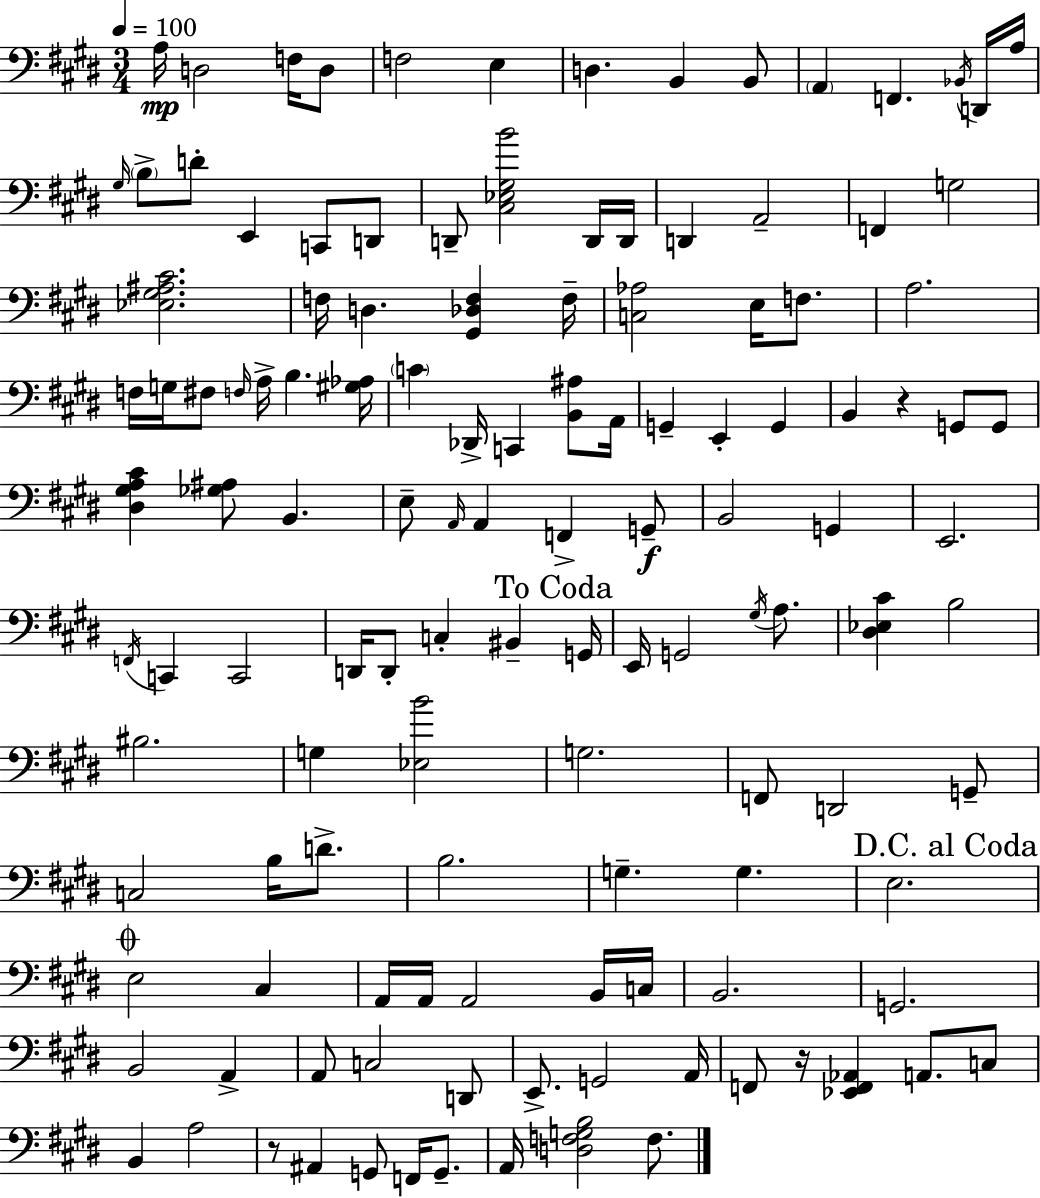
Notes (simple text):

A3/s D3/h F3/s D3/e F3/h E3/q D3/q. B2/q B2/e A2/q F2/q. {Bb2/s} D2/s A3/s {G#3/s} B3/e D4/e E2/q C2/e D2/e D2/e [C#3,Eb3,G#3,B4]/h D2/s D2/s D2/q A2/h F2/q G3/h [Eb3,G#3,A#3,C#4]/h. F3/s D3/q. [G#2,Db3,F3]/q F3/s [C3,Ab3]/h E3/s F3/e. A3/h. F3/s G3/s F#3/e {F3/s} A3/s B3/q. [G#3,Ab3]/s C4/q Db2/s C2/q [B2,A#3]/e A2/s G2/q E2/q G2/q B2/q R/q G2/e G2/e [D#3,G#3,A3,C#4]/q [Gb3,A#3]/e B2/q. E3/e {A2/s} A2/q F2/q G2/e B2/h G2/q E2/h. {F2/s} C2/q C2/h D2/s D2/e C3/q B#2/q G2/s E2/s G2/h {G#3/s} A3/e. [D#3,Eb3,C#4]/q B3/h B#3/h. G3/q [Eb3,B4]/h G3/h. F2/e D2/h G2/e C3/h B3/s D4/e. B3/h. G3/q. G3/q. E3/h. E3/h C#3/q A2/s A2/s A2/h B2/s C3/s B2/h. G2/h. B2/h A2/q A2/e C3/h D2/e E2/e. G2/h A2/s F2/e R/s [Eb2,F2,Ab2]/q A2/e. C3/e B2/q A3/h R/e A#2/q G2/e F2/s G2/e. A2/s [D3,F3,G3,B3]/h F3/e.